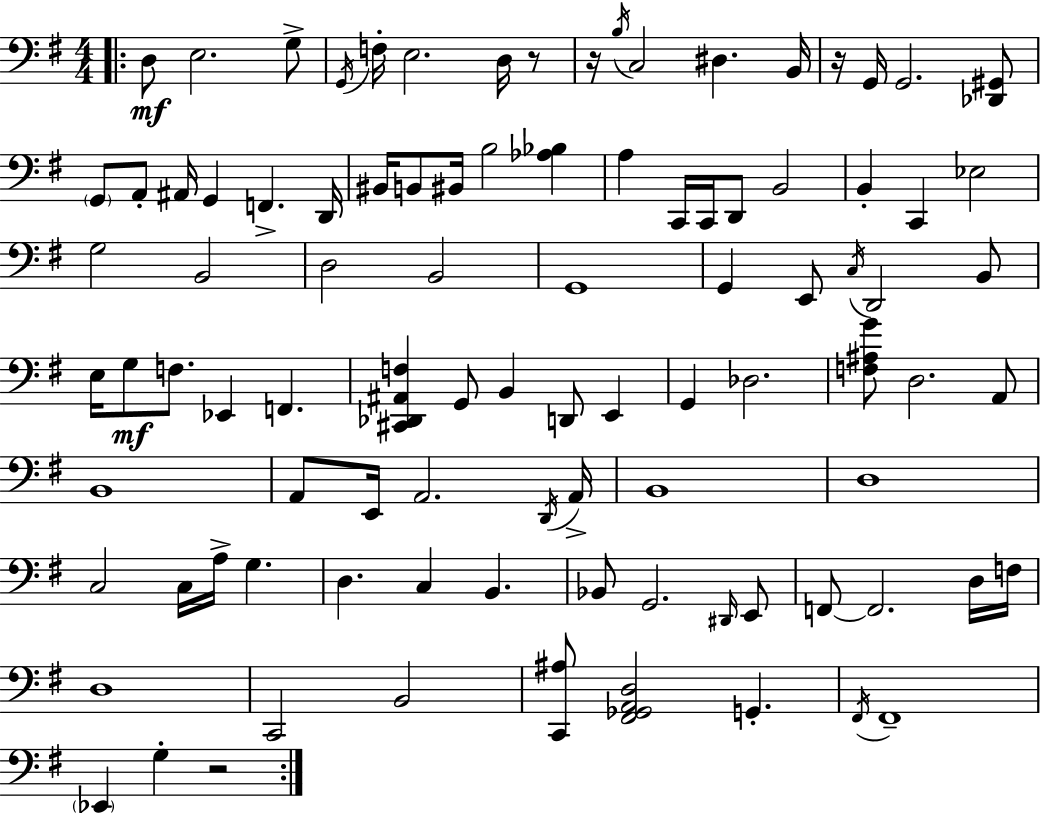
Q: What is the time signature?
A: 4/4